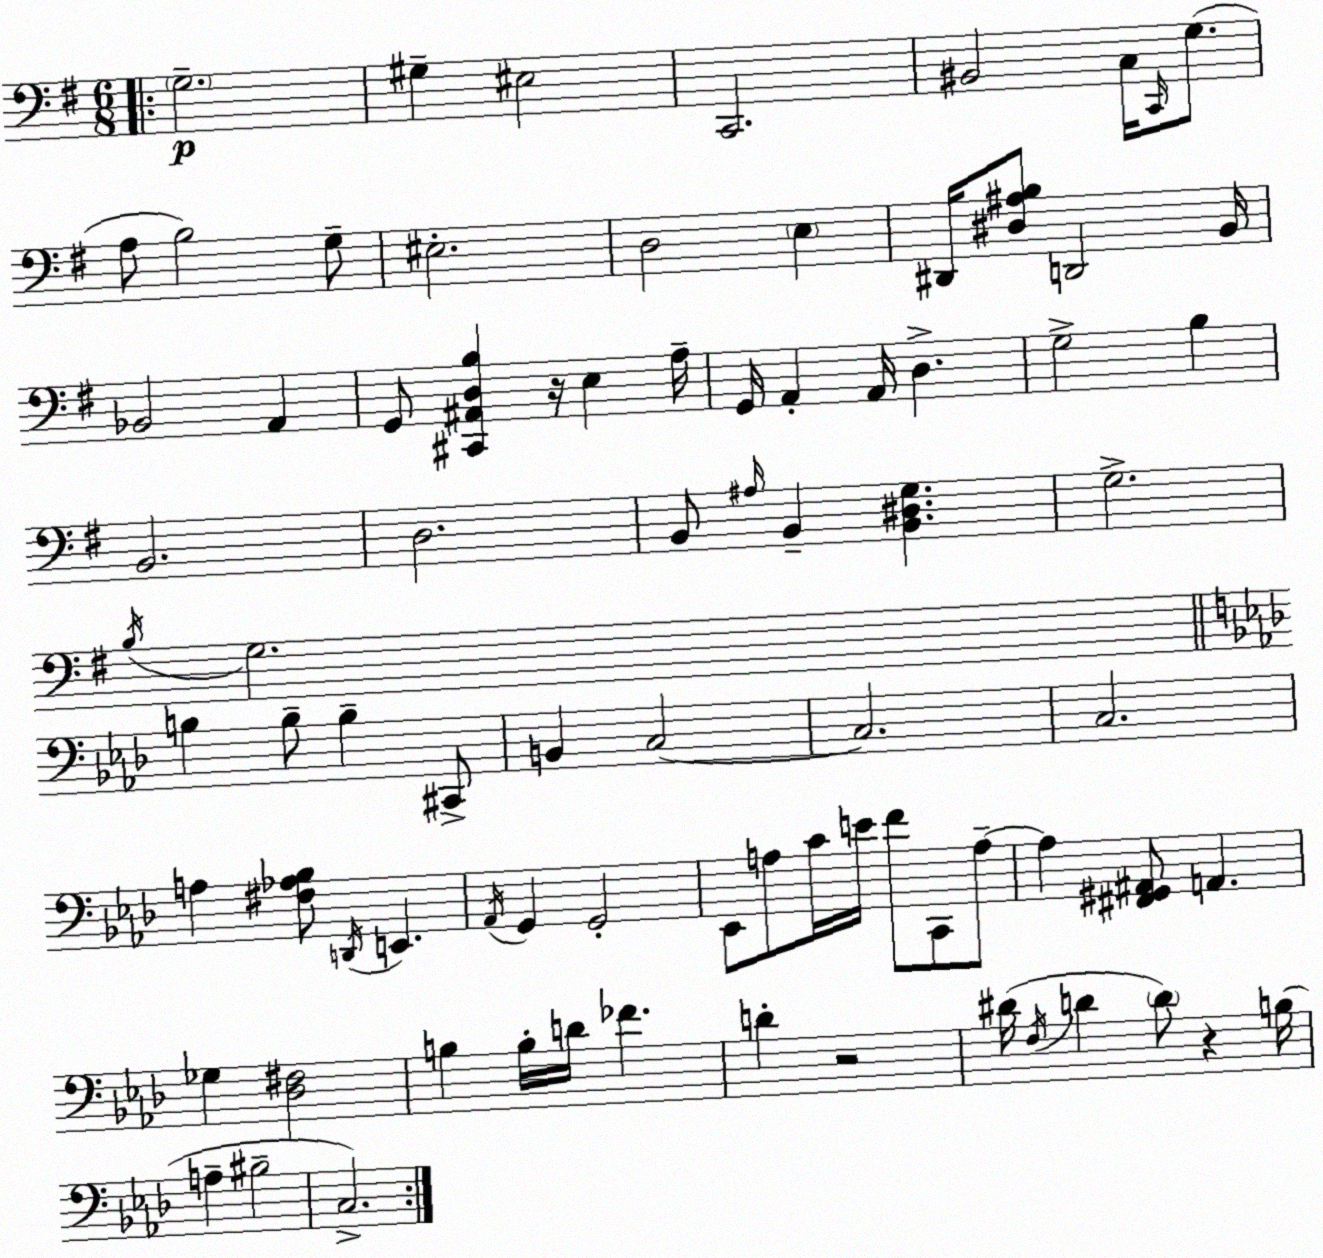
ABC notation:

X:1
T:
M:6/8
L:1/8
K:G clef=bass
|: !p!!tenuto!G,6 | !tenuto!^G,2 ^E,4 | C,,6 | ^B,,4 C,/2 {C,,/2} (G,3/2 |
A, B,4) !tenuto!G, | .^E,6 | D,4 E,2 | ^D,,/2 [^D,^A,B,] =D,,4 B,,/2 |
_B,,4 A,,2 | G,, [^C,,^A,,D,B,]2 z/2 E,2 !tenuto!=A,/2 | G,,/2 .A,,2 A,,/2 !accent!D,3 | !accent!G,4 B,2 |
B,,6 | D,6 | B,, {^A,/2} !tenuto!B,,2 [B,,^D,G,]3 | !accent!G,6 |
{/B,/2} G,6 ||
K:Ab clef=bass
=B,2 !tenuto!=B, !tenuto!=B,2 !accent!^C,, | =B,,2 C,4- | C,6 | C,6 |
=A,2 [^F,_A,B,] {/=D,,/2} =E,,3 | {/A,,/2} G,,2 .G,,4 | E,, =A, C/2 =E/2 F C,, !tenuto!=A,- | =A,2 [^F,,^G,,^A,,] =A,,3 |
_G,2 [D,^F,]4 | =B,2 .=B,/2 =D/2 _F3 | .=D2 z4 | (^D/2 {/F,/2} =D2 =D) z2 (=B,/2 |
!tenuto!=A,2 !tenuto!^B,4 | !accent!C,6) :|